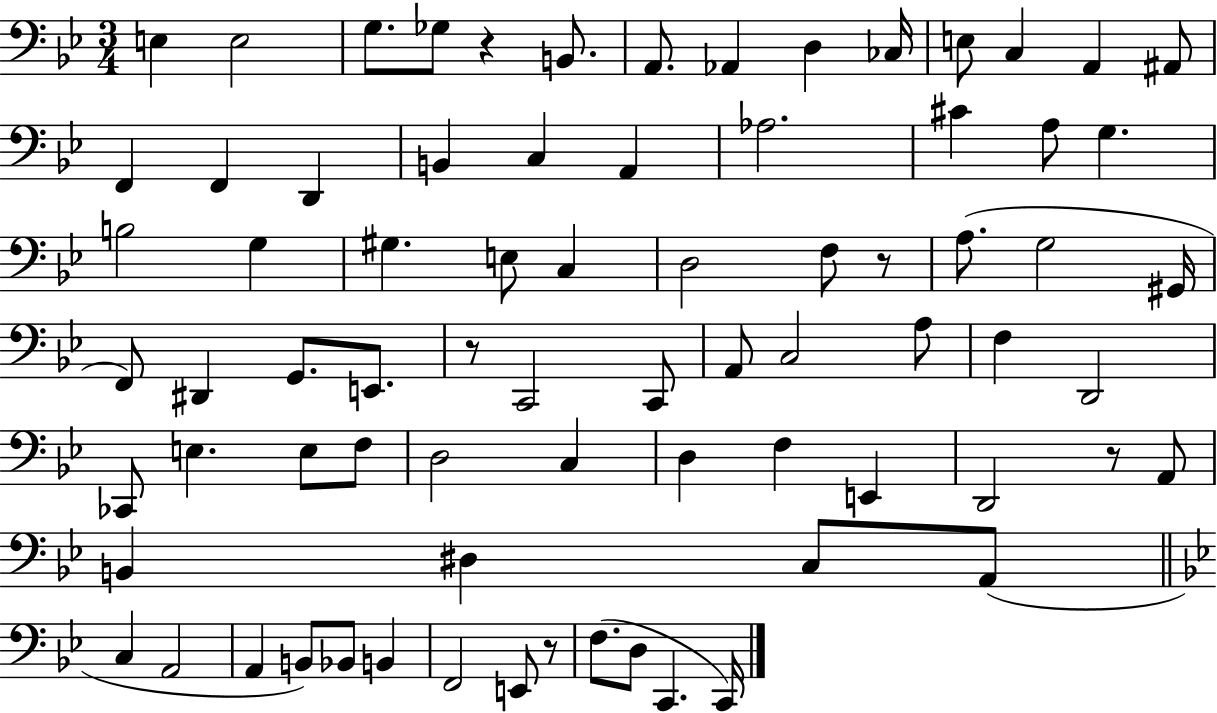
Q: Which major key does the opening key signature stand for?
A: Bb major